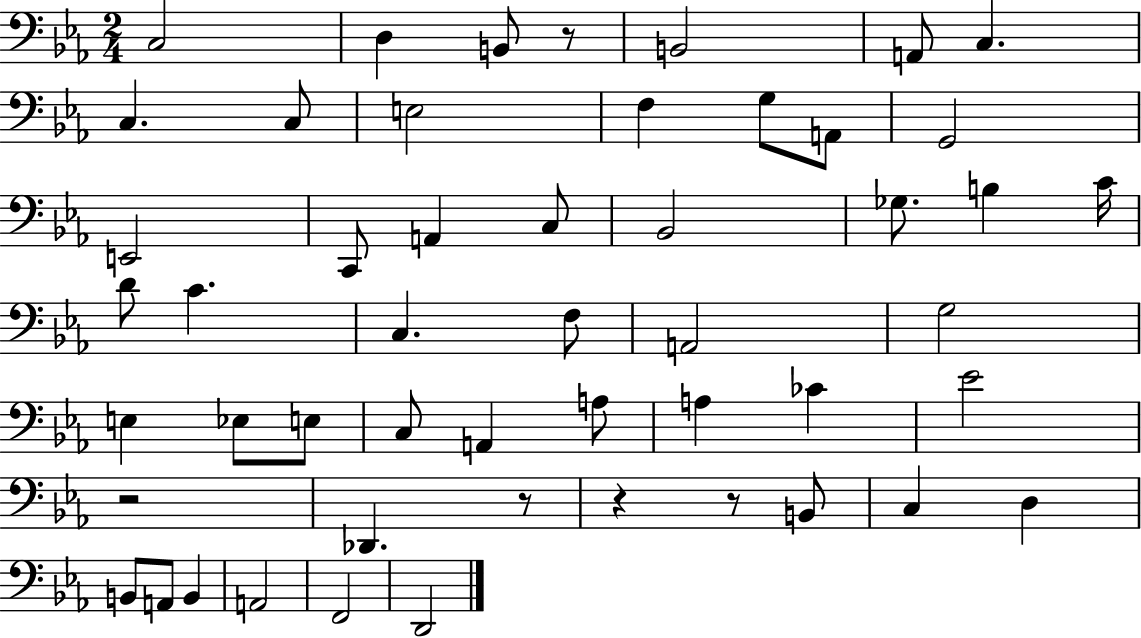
{
  \clef bass
  \numericTimeSignature
  \time 2/4
  \key ees \major
  c2 | d4 b,8 r8 | b,2 | a,8 c4. | \break c4. c8 | e2 | f4 g8 a,8 | g,2 | \break e,2 | c,8 a,4 c8 | bes,2 | ges8. b4 c'16 | \break d'8 c'4. | c4. f8 | a,2 | g2 | \break e4 ees8 e8 | c8 a,4 a8 | a4 ces'4 | ees'2 | \break r2 | des,4. r8 | r4 r8 b,8 | c4 d4 | \break b,8 a,8 b,4 | a,2 | f,2 | d,2 | \break \bar "|."
}